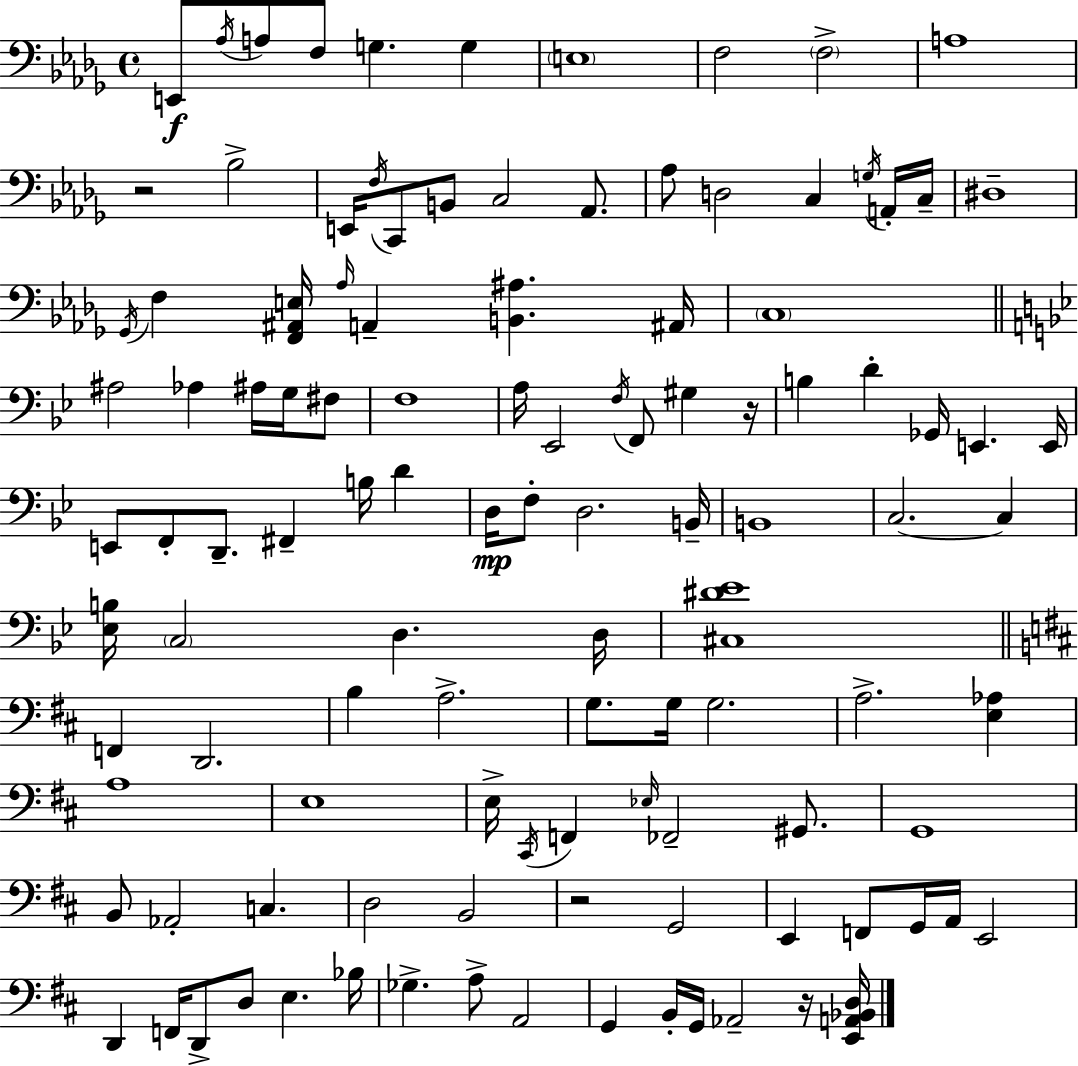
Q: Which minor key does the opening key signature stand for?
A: Bb minor